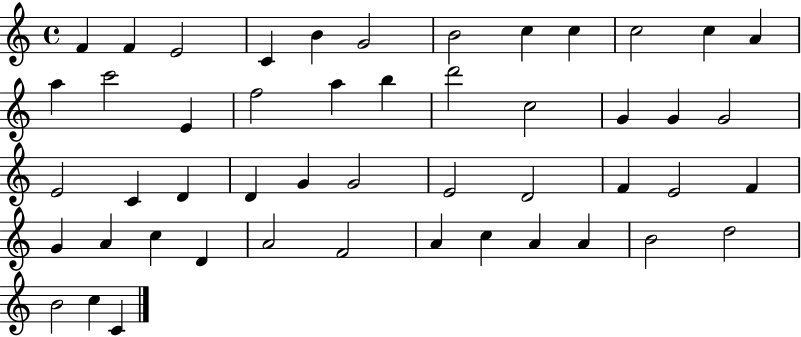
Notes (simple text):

F4/q F4/q E4/h C4/q B4/q G4/h B4/h C5/q C5/q C5/h C5/q A4/q A5/q C6/h E4/q F5/h A5/q B5/q D6/h C5/h G4/q G4/q G4/h E4/h C4/q D4/q D4/q G4/q G4/h E4/h D4/h F4/q E4/h F4/q G4/q A4/q C5/q D4/q A4/h F4/h A4/q C5/q A4/q A4/q B4/h D5/h B4/h C5/q C4/q